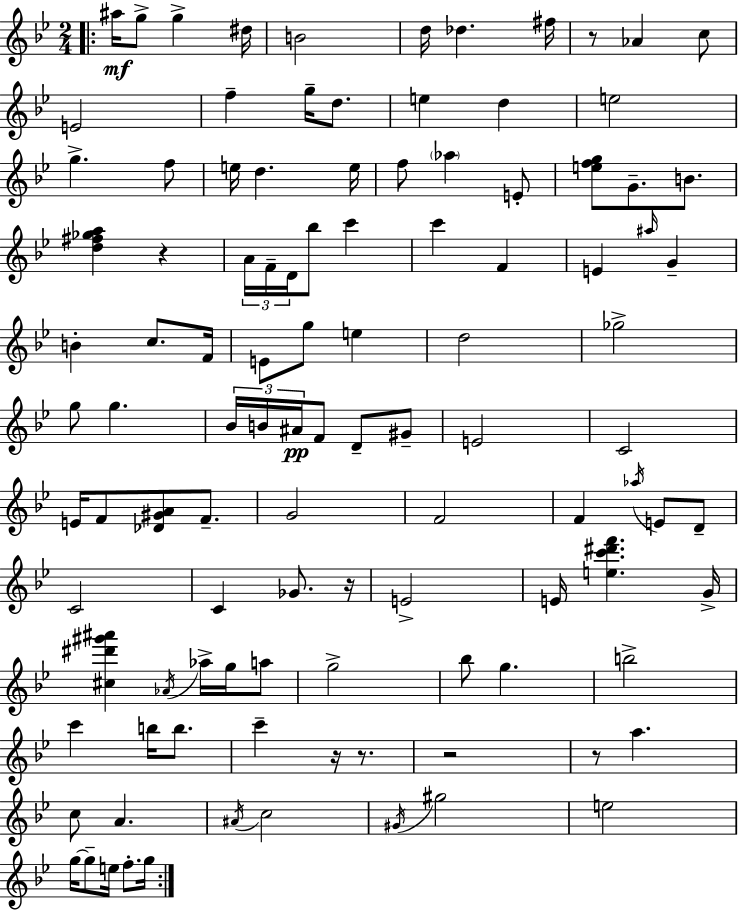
{
  \clef treble
  \numericTimeSignature
  \time 2/4
  \key g \minor
  \repeat volta 2 { \bar ".|:" ais''16\mf g''8-> g''4-> dis''16 | b'2 | d''16 des''4. fis''16 | r8 aes'4 c''8 | \break e'2 | f''4-- g''16-- d''8. | e''4 d''4 | e''2 | \break g''4.-> f''8 | e''16 d''4. e''16 | f''8 \parenthesize aes''4 e'8-. | <e'' f'' g''>8 g'8.-- b'8. | \break <d'' fis'' ges'' a''>4 r4 | \tuplet 3/2 { a'16 f'16-- d'16 } bes''8 c'''4 | c'''4 f'4 | e'4 \grace { ais''16 } g'4-- | \break b'4-. c''8. f'16 | e'8 g''8 e''4 | d''2 | ges''2-> | \break g''8 g''4. | \tuplet 3/2 { bes'16 b'16 ais'16\pp } f'8 d'8-- gis'8-- | e'2 | c'2 | \break e'16 f'8 <des' gis' a'>8 f'8.-- | g'2 | f'2 | f'4 \acciaccatura { aes''16 } e'8 d'8-- | \break c'2 | c'4 ges'8. r16 | e'2-> | e'16 <e'' c''' dis''' f'''>4. g'16-> | \break <cis'' dis''' gis''' ais'''>4 \acciaccatura { aes'16 } aes''16-> g''16 a''8 | g''2-> | bes''8 g''4. | b''2-> | \break c'''4 b''16 b''8. | c'''4-- r16 r8. | r2 | r8 a''4. | \break c''8 a'4. | \acciaccatura { ais'16 } c''2 | \acciaccatura { gis'16 } gis''2 | e''2 | \break g''16~ g''8-- e''16 f''8.-. g''16 | }
}